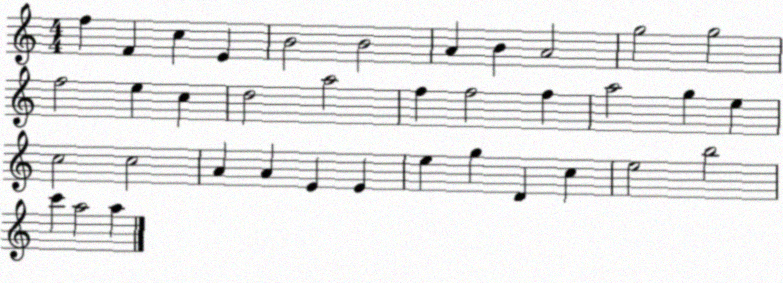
X:1
T:
M:4/4
L:1/8
K:C
f2 F2 c2 E2 | B4 B4 | A2 B2 A4 | g4 g4 |
f4 e2 c2 | d4 a4 | f2 f4 f2 | a4 g2 e2 |
c4 c4 | A2 A2 E2 E2 | e2 g2 D2 c2 | e4 b4 |
c'2 a4 a2 |]